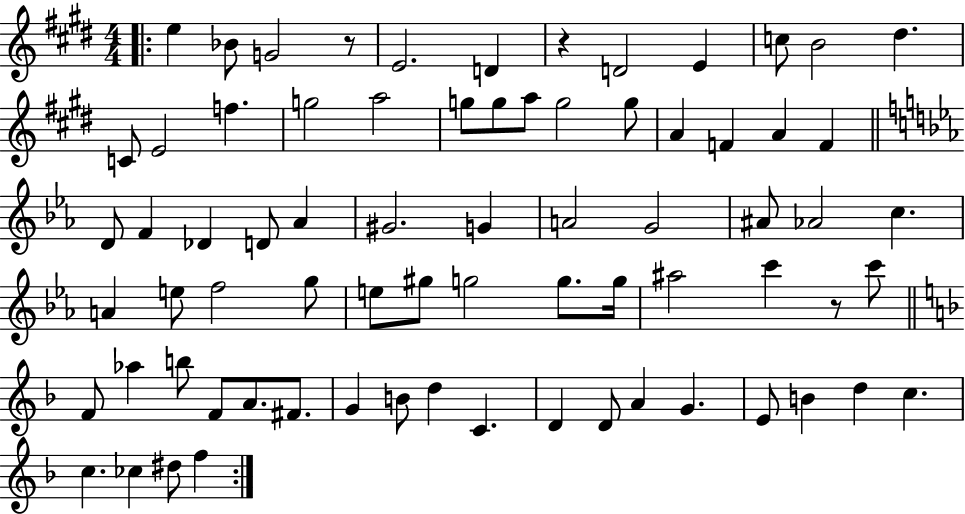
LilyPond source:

{
  \clef treble
  \numericTimeSignature
  \time 4/4
  \key e \major
  \repeat volta 2 { \bar ".|:" e''4 bes'8 g'2 r8 | e'2. d'4 | r4 d'2 e'4 | c''8 b'2 dis''4. | \break c'8 e'2 f''4. | g''2 a''2 | g''8 g''8 a''8 g''2 g''8 | a'4 f'4 a'4 f'4 | \break \bar "||" \break \key ees \major d'8 f'4 des'4 d'8 aes'4 | gis'2. g'4 | a'2 g'2 | ais'8 aes'2 c''4. | \break a'4 e''8 f''2 g''8 | e''8 gis''8 g''2 g''8. g''16 | ais''2 c'''4 r8 c'''8 | \bar "||" \break \key f \major f'8 aes''4 b''8 f'8 a'8. fis'8. | g'4 b'8 d''4 c'4. | d'4 d'8 a'4 g'4. | e'8 b'4 d''4 c''4. | \break c''4. ces''4 dis''8 f''4 | }
}